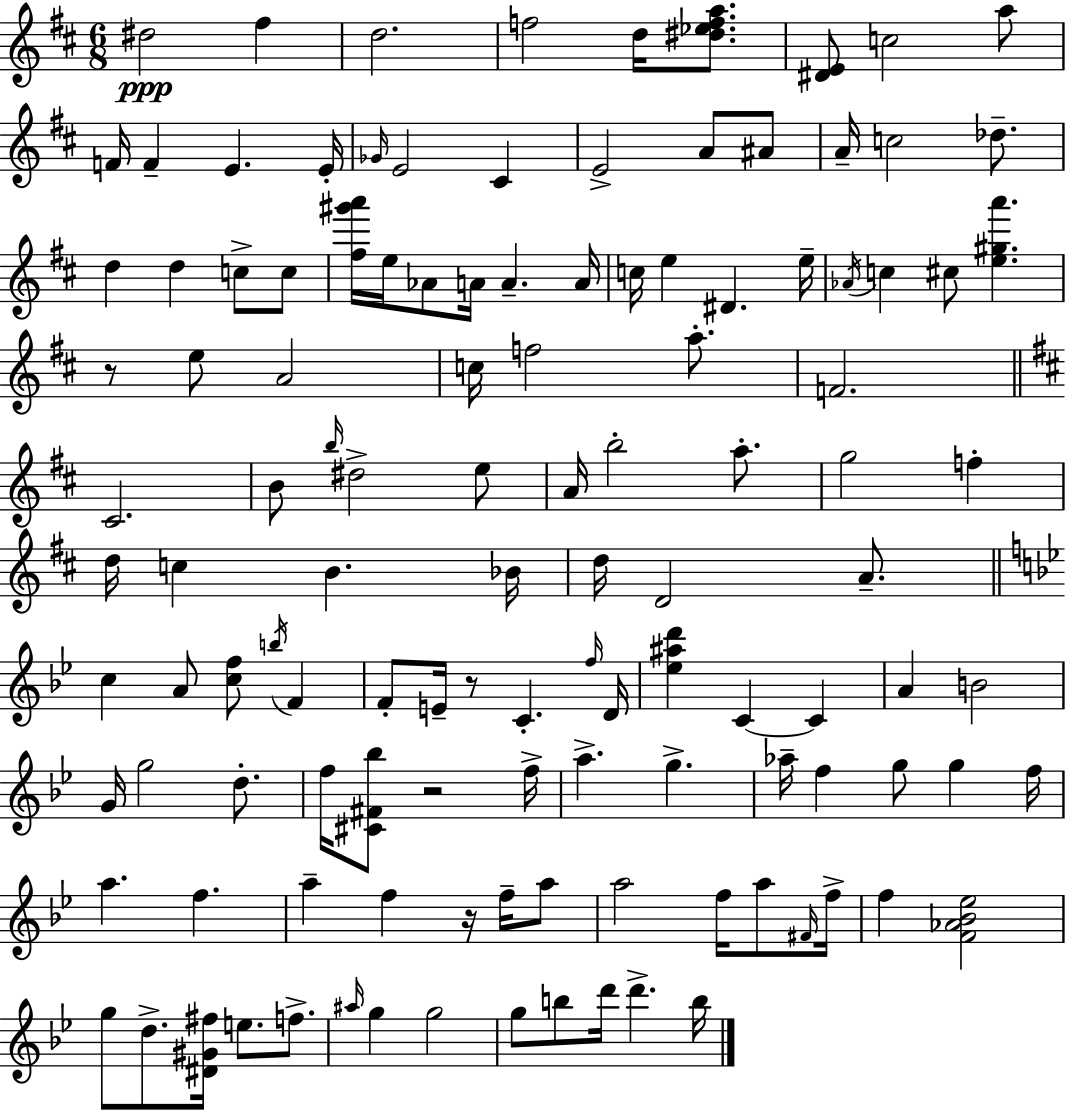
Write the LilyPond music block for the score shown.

{
  \clef treble
  \numericTimeSignature
  \time 6/8
  \key d \major
  dis''2\ppp fis''4 | d''2. | f''2 d''16 <dis'' ees'' f'' a''>8. | <dis' e'>8 c''2 a''8 | \break f'16 f'4-- e'4. e'16-. | \grace { ges'16 } e'2 cis'4 | e'2-> a'8 ais'8 | a'16-- c''2 des''8.-- | \break d''4 d''4 c''8-> c''8 | <fis'' gis''' a'''>16 e''16 aes'8 a'16 a'4.-- a'16 | c''16 e''4 dis'4. e''16-- | \acciaccatura { aes'16 } c''4 cis''8 <e'' gis'' a'''>4. | \break r8 e''8 a'2 | c''16 f''2 a''8.-. | f'2. | \bar "||" \break \key b \minor cis'2. | b'8 \grace { b''16 } dis''2-> e''8 | a'16 b''2-. a''8.-. | g''2 f''4-. | \break d''16 c''4 b'4. bes'16 | d''16 d'2 a'8.-- | \bar "||" \break \key g \minor c''4 a'8 <c'' f''>8 \acciaccatura { b''16 } f'4 | f'8-. e'16-- r8 c'4.-. \grace { f''16 } d'16 | <ees'' ais'' d'''>4 c'4~ c'4 | a'4 b'2 | \break g'16 g''2 d''8.-. | f''16 <cis' fis' bes''>8 r2 f''16-> | a''4.-> g''4.-> | aes''16-- f''4 g''8 g''4 f''16 | \break a''4. f''4. | a''4-- f''4 r16 f''16-- a''8 | a''2 f''16 a''8 \grace { fis'16 } f''16-> | f''4 <f' aes' bes' ees''>2 | \break g''8 d''8.-> <dis' gis' fis''>16 e''8. f''8.-> | \grace { ais''16 } g''4 g''2 | g''8 b''8 d'''16 d'''4.-> b''16 | \bar "|."
}